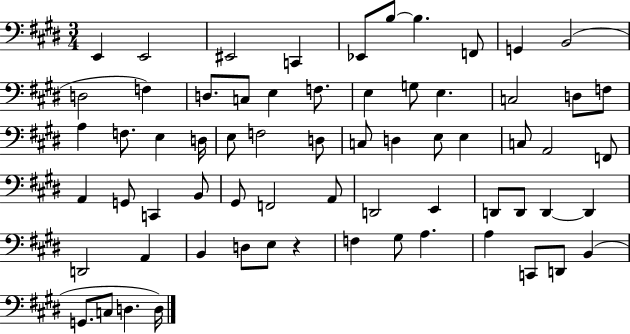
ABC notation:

X:1
T:
M:3/4
L:1/8
K:E clef=bass
E,,2 E,,4 | ^E,,4 =C,,2 | _E,, B,- B,3 =F,, | =G,,2 (B,,4 |
=D,4 =F,2) | =D,3/2 =C, E,2 =F,3/2 | E,2 =G, E,3 | =C,4 =D, =F, |
A,2 =F,3/2 E,2 =D,/2 | E, =F,4 =D, | =C, =D,2 E, E,2 | =C, A,,4 =F,, |
A,,2 =G,, =C,,2 B,, | G,, =F,,4 A,, | =D,,4 E,,2 | =D,, =D,, =D,,2- =D,,2 |
=D,,4 A,,2 | B,,2 =D, E, z2 | =F,2 G, A,3 | A,2 =C,, =D,, (B,,2 |
=G,,3/2 =C, =D,3 =D,/2) |]